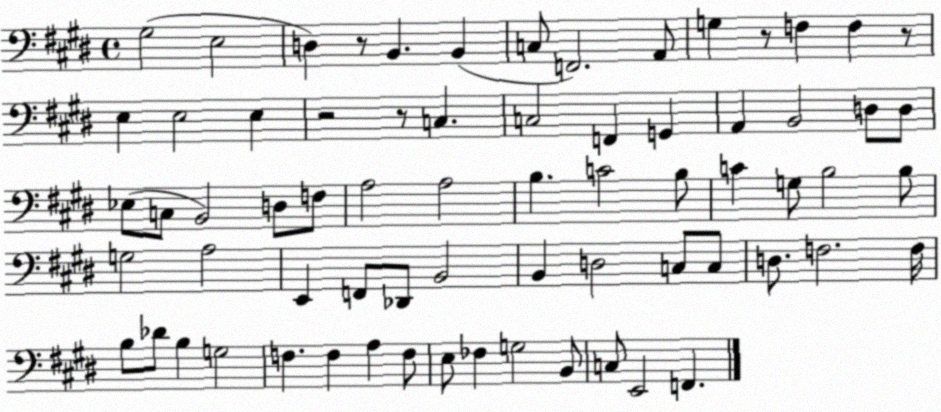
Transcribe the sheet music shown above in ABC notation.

X:1
T:
M:C
L:1/8
K:E clef=bass
(G,4 E,4 | =D,2) z B,,3 (B,,2 | =C, =F,,6) A,, | =G,2 z =F,2 =F,2 z |
E,2 E,4 E,2 | z4 z =C,3 | =C,4 =F,,2 =G,,2 | A,,2 B,,4 =D, =D, |
(_E, =C, B,,4) =D, =F, | A,4 A,4 | B,3 =C4 B, | =C2 =G, B,4 B, |
=G,4 A,4 | E,,2 =F,, _D,, B,,4 | B,,2 =D,4 =C, =C, | =D,3/2 =F,6 =F,/2 |
B, _D B,2 =G,4 | =F,3 =F,2 A,2 =F, | E, _F,2 =G,4 B,, | =C, E,,4 =F,,3 |]